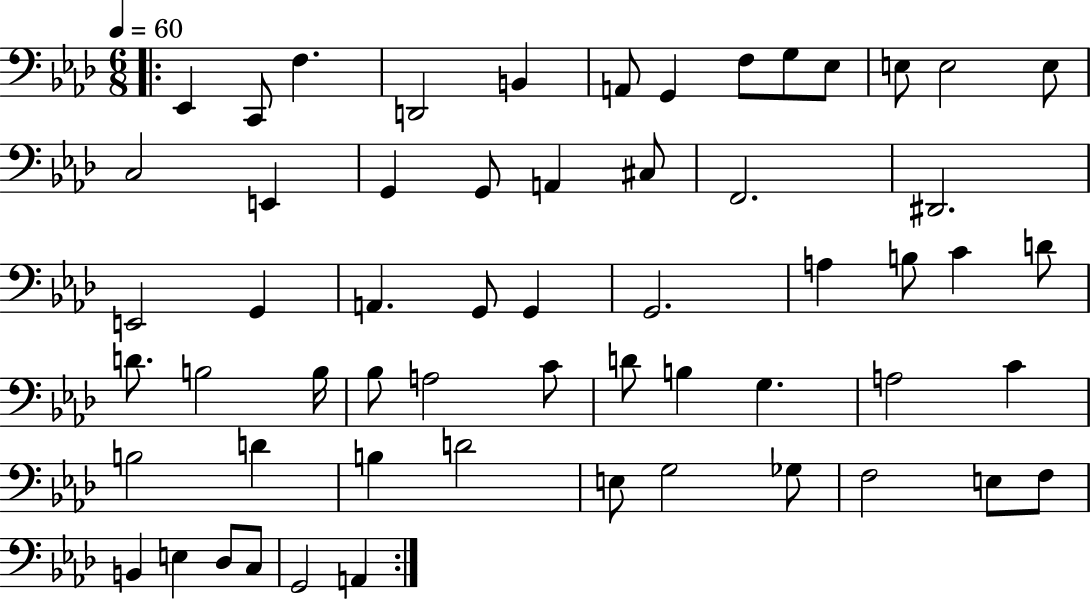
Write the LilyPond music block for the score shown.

{
  \clef bass
  \numericTimeSignature
  \time 6/8
  \key aes \major
  \tempo 4 = 60
  \repeat volta 2 { \bar ".|:" ees,4 c,8 f4. | d,2 b,4 | a,8 g,4 f8 g8 ees8 | e8 e2 e8 | \break c2 e,4 | g,4 g,8 a,4 cis8 | f,2. | dis,2. | \break e,2 g,4 | a,4. g,8 g,4 | g,2. | a4 b8 c'4 d'8 | \break d'8. b2 b16 | bes8 a2 c'8 | d'8 b4 g4. | a2 c'4 | \break b2 d'4 | b4 d'2 | e8 g2 ges8 | f2 e8 f8 | \break b,4 e4 des8 c8 | g,2 a,4 | }
}